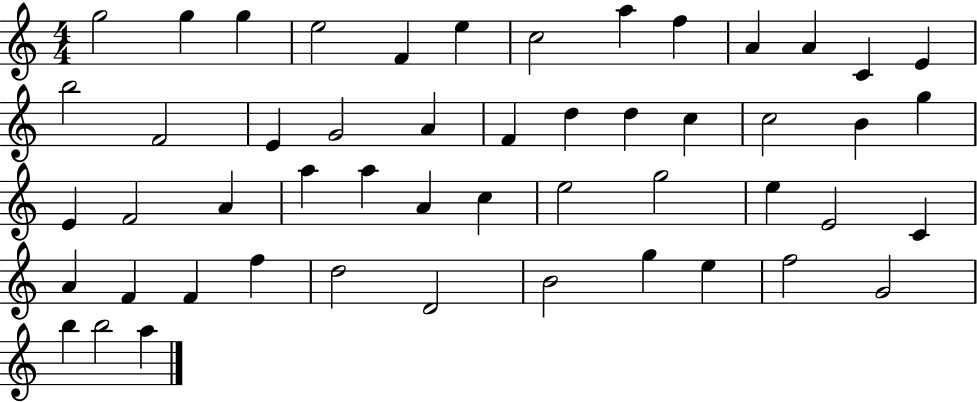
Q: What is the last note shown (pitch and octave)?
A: A5